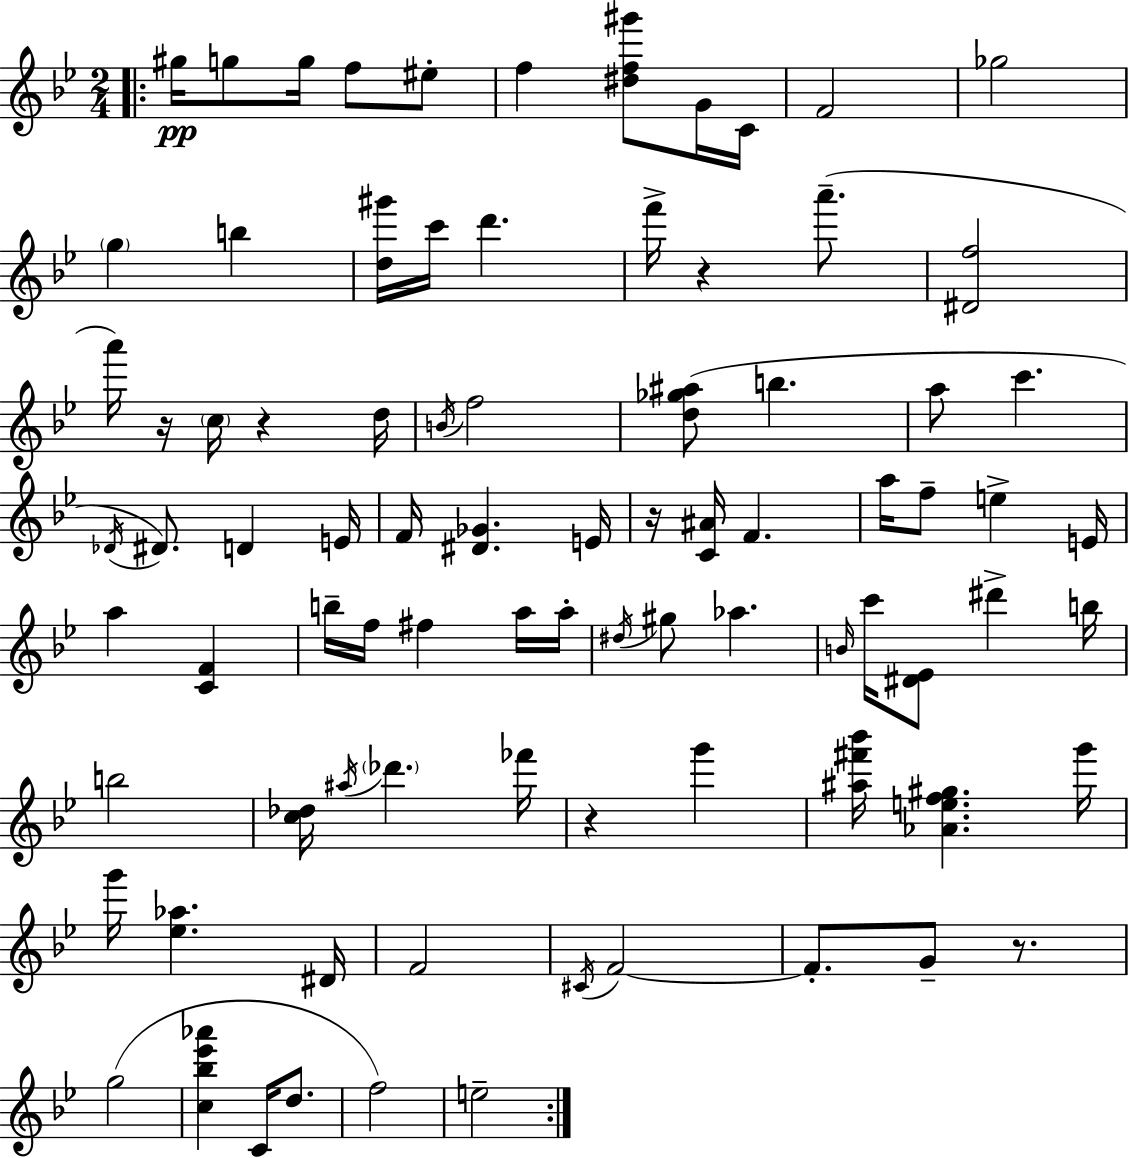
G#5/s G5/e G5/s F5/e E#5/e F5/q [D#5,F5,G#6]/e G4/s C4/s F4/h Gb5/h G5/q B5/q [D5,G#6]/s C6/s D6/q. F6/s R/q A6/e. [D#4,F5]/h A6/s R/s C5/s R/q D5/s {B4/s} F5/h [D5,Gb5,A#5]/e B5/q. A5/e C6/q. {Db4/s} D#4/e. D4/q E4/s F4/s [D#4,Gb4]/q. E4/s R/s [C4,A#4]/s F4/q. A5/s F5/e E5/q E4/s A5/q [C4,F4]/q B5/s F5/s F#5/q A5/s A5/s {D#5/s} G#5/e Ab5/q. {B4/s} C6/s [D#4,Eb4]/e D#6/q B5/s B5/h [C5,Db5]/s {A#5/s} Db6/q. Fb6/s R/q G6/q [A#5,F#6,Bb6]/s [Ab4,E5,F5,G#5]/q. G6/s G6/s [Eb5,Ab5]/q. D#4/s F4/h {C#4/s} F4/h F4/e. G4/e R/e. G5/h [C5,Bb5,Eb6,Ab6]/q C4/s D5/e. F5/h E5/h